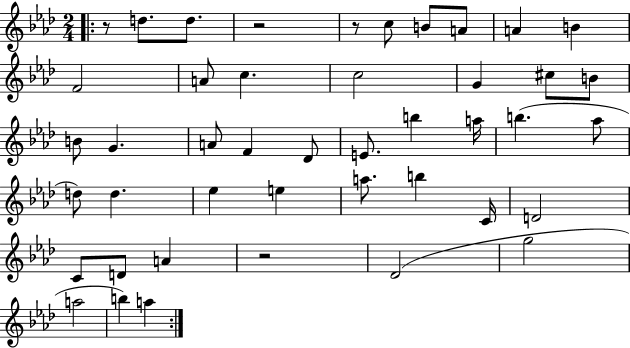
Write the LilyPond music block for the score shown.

{
  \clef treble
  \numericTimeSignature
  \time 2/4
  \key aes \major
  \repeat volta 2 { \bar ".|:" r8 d''8. d''8. | r2 | r8 c''8 b'8 a'8 | a'4 b'4 | \break f'2 | a'8 c''4. | c''2 | g'4 cis''8 b'8 | \break b'8 g'4. | a'8 f'4 des'8 | e'8. b''4 a''16 | b''4.( aes''8 | \break d''8) d''4. | ees''4 e''4 | a''8. b''4 c'16 | d'2 | \break c'8 d'8 a'4 | r2 | des'2( | g''2 | \break a''2 | b''4) a''4 | }
}